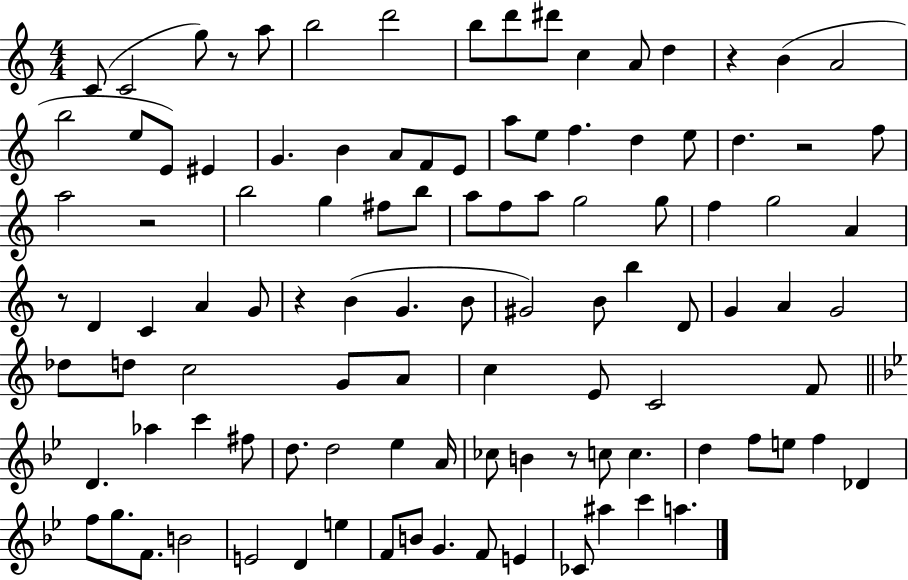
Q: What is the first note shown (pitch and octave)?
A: C4